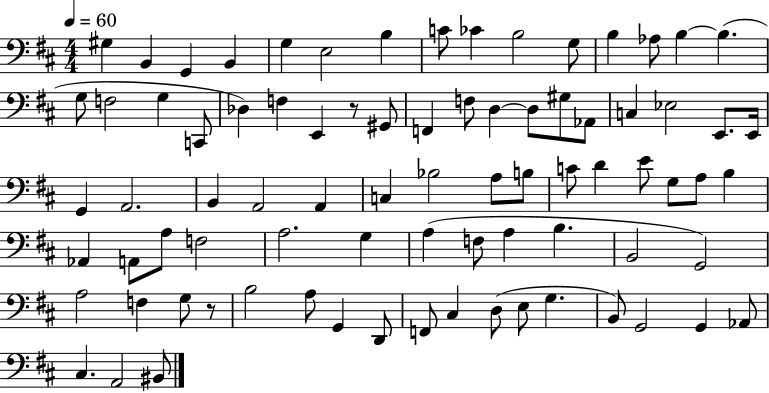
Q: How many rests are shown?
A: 2